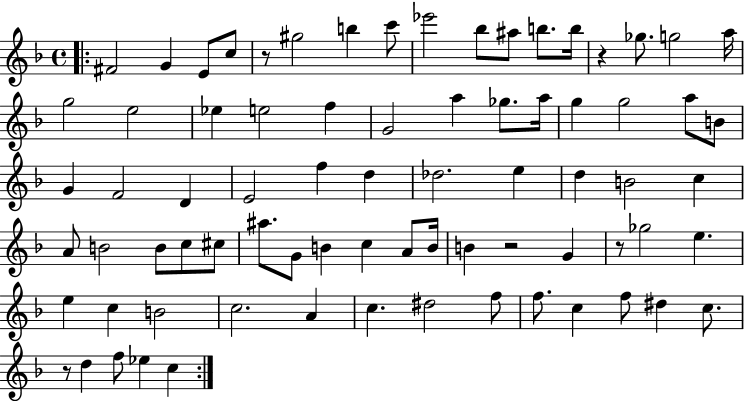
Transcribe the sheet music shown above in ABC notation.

X:1
T:
M:C
L:1/8
K:F
|: ^F4 G2 E c | z ^g4 =b2 c' | _e'4 b ^a =b3/2 =b/2 | z2 _g3/2 =g4 a/2 |
g4 e4 | _e2 =e4 f2 | G4 a2 _g3/2 a/2 | g2 g4 a =B |
G2 F4 D2 | E4 f2 d2 | _d6 e2 | d2 =B4 c2 |
A =B4 =B c ^c | ^a3/2 G =B2 c2 =A =B/2 | =B2 z4 G2 | z _g4 e3 |
e2 c2 =B4 | c6 A2 | c3 ^d4 f | f3/2 c2 f ^d2 c3/2 |
z d2 f _e2 c2 :|